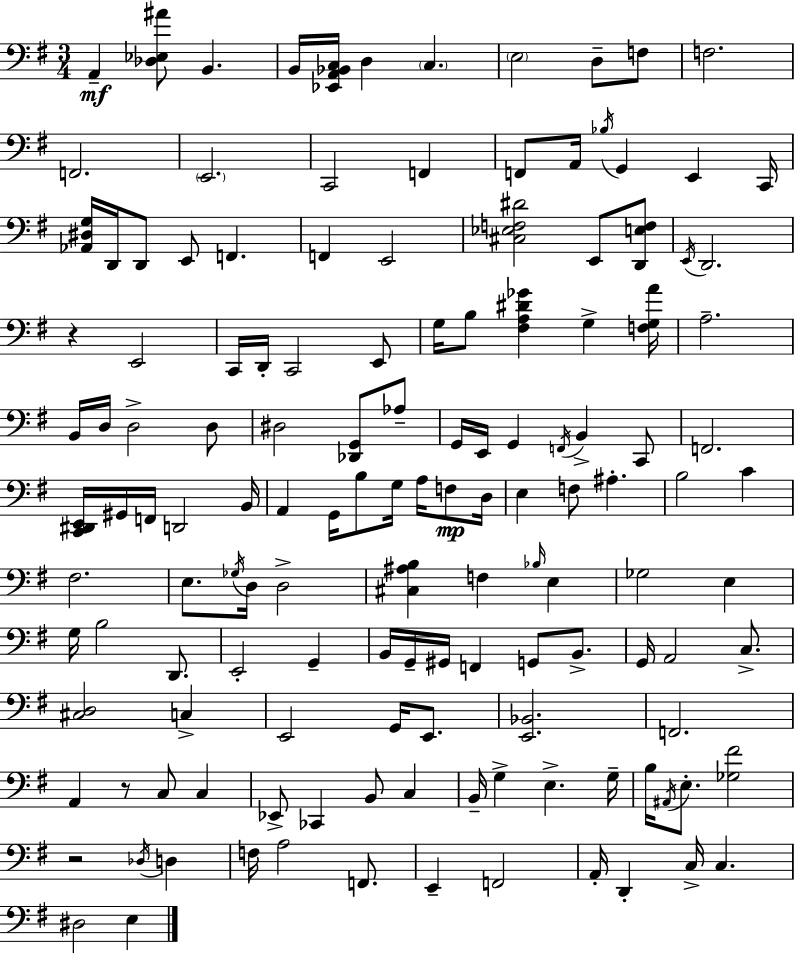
X:1
T:
M:3/4
L:1/8
K:Em clef=bass
!mf!!tenuto!A,,2 [_D,_E,^A] B,,3 | B,,/2 [_E,,A,,_B,,C,]/2 D,2 C,3 | E,4 !tenuto!D, =F, | =F,6 |
=F,,6 | E,,6 | C,,4 =F,,2 | =F,, A,,/2 {/_B,/2} G,,2 E,,2 C,,/2 |
[_A,,^D,G,]/2 =D,,/2 =D,, E,, =F,,3 | =F,,2 E,,4 | [^C,_E,=F,^D]4 =E,, [=D,,=E,=F,] | {/E,,/2} D,,6 |
z2 E,,4 | C,,/2 .D,,/2 C,,4 E,, | G,/2 B, [F,A,^D_G]2 !accent!=G,2 [=F,=G,A]/2 | !tenuto!A,6 |
B,,/2 D,/2 !accent!D,4 D, | ^D,4 [_D,,G,,] !tenuto!_A, | G,,/2 E,,/2 G,,2 {/=F,,/2} !accent!B,,2 C,, | =F,,6 |
[C,,^D,,E,,]/2 ^G,,/2 =F,,/2 =D,,4 B,,/2 | A,,2 G,,/2 B, G,/2 A,/2 !mp!=F, D,/2 | E,2 =F, .^A,3 | B,4 C2 |
F,6 | E,3/2 {/_G,/2} D,/2 !accent!D,4 | [^C,^A,B,]2 =F,2 {_B,/2} E,2 | _G,4 E,2 |
G,/2 B,4 D,,3/2 | .E,,4 !tenuto!G,,2 | B,,/2 !tenuto!G,,/2 ^G,,/2 =F,,2 =G,, !accent!B,,3/2 | G,,/2 A,,4 !accent!C,3/2 |
[^C,D,]4 !accent!=C,2 | E,,4 G,,/2 E,,3/2 | [E,,_B,,]6 | =F,,6 |
A,,2 z C, C,2 | !accent!_E,, _C,,2 B,, =C,2 | !tenuto!B,,/2 !accent!G,2 !accent!E,3 !tenuto!G,/2 | B,/2 {/^A,,/2} .E,3/2 [_G,F]4 |
z4 {/_D,/2} =D,2 | =F,/2 A,4 =F,,3/2 | !tenuto!E,,2 =F,,4 | .A,,/2 .D,,2 !accent!C,/2 C,3 |
^D,4 E,2 |]